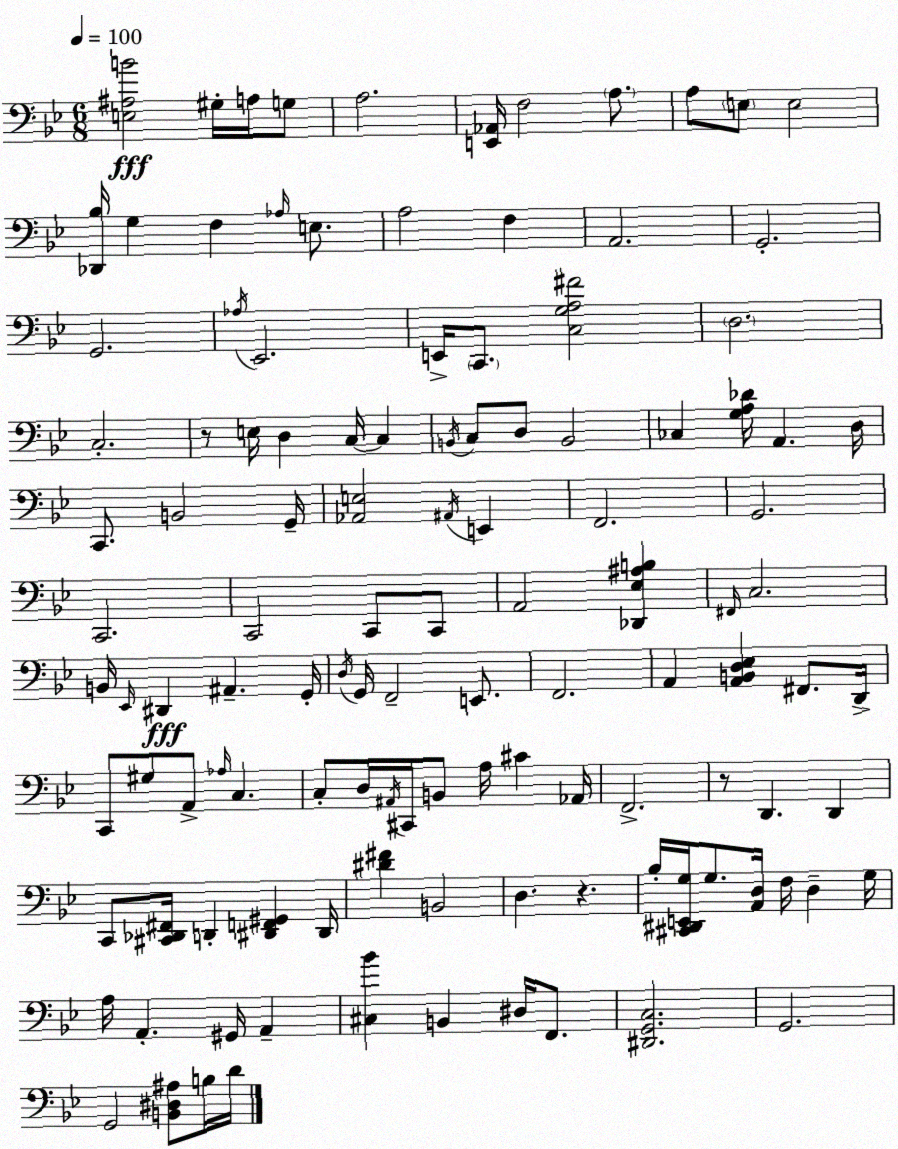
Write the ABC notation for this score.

X:1
T:
M:6/8
L:1/8
Q:1/4=100
K:Bb clef=bass
!fff![=E,^A,=B]4 .^G,/2 =A,/2 =G, | A,6 | [=E,,_A,,]/2 F,4 =A,3/2 | A, =E, =E,4 |
[_D,,B,]/2 G,2 F,2 {_A,/2} =E,3/2 | A,4 F,2 | A,,6 | .G,,6 |
G,,6 | {/_A,/2} E,,6 | !accent!=E,,/2 C,,3/2 [C,G,A,^F]4 | D,6 |
.C,6 | z =E,/2 D,2 C,/2- C,2 | {/=B,,/2} C, D, =B,,4 | _C,2 [G,A,_D]/2 A,,3 =D,/2 |
C,,3/2 =B,,4 !tenuto!G,,/2 | [_A,,=E,]4 {/^A,,/2} =E,,2 | F,,6 | G,,6 |
C,,6 | C,,4 C,, C,, | A,,4 [_D,,E,^A,=B,]2 | {^F,,/2} C,6 |
=B,,/2 {E,,/2} !fff!^D,,2 !tenuto!^A,,3 .G,,/2 | {/D,/2} G,,/2 !tenuto!F,,4 =E,,3/2 | F,,6 | A,,2 [A,,=B,,D,E,]2 ^F,,3/2 !accent!D,,/2 |
C,, ^G, !accent!A,, {_A,/2} C,3 | .C, D,/2 {/^A,,/2} ^C,,/2 =B,, =A,/2 ^C2 _A,,/2 | !accent!F,,6 | z D,,3 D,,2 |
C,, [^C,,_D,,^F,,]/2 .=D,,2 [^D,,=F,,^G,,]2 ^D,,/2 | [^D^F]2 =B,,4 | D,3 z3 | .B,/2 [^C,,^D,,=E,,G,]/2 G,3/2 [A,,=D,]/2 F,/2 !tenuto!=D,2 G,/2 |
A,/2 .A,,3 ^G,,/2 !tenuto!A,,2 | [^C,B]2 =B,,2 ^D,/2 F,,3/2 | [^D,,G,,C,]6 | G,,6 |
G,,4 [=B,,^D,^A,] =B,/2 =D/2 |]